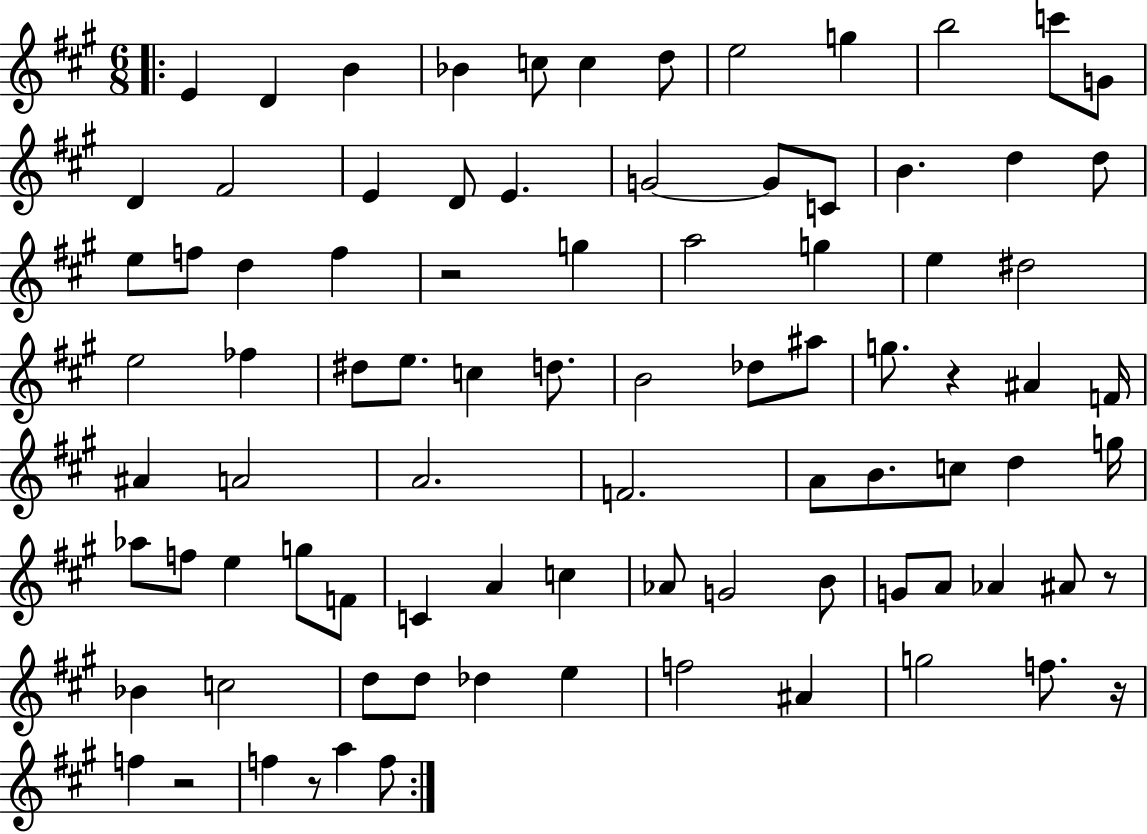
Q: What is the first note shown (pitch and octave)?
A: E4